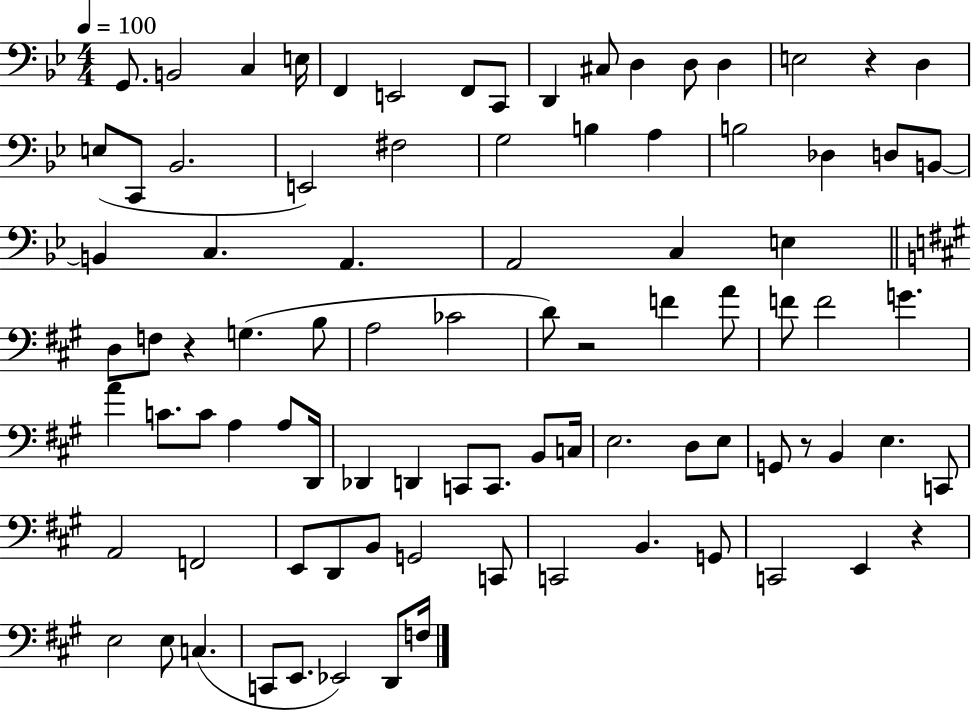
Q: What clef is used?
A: bass